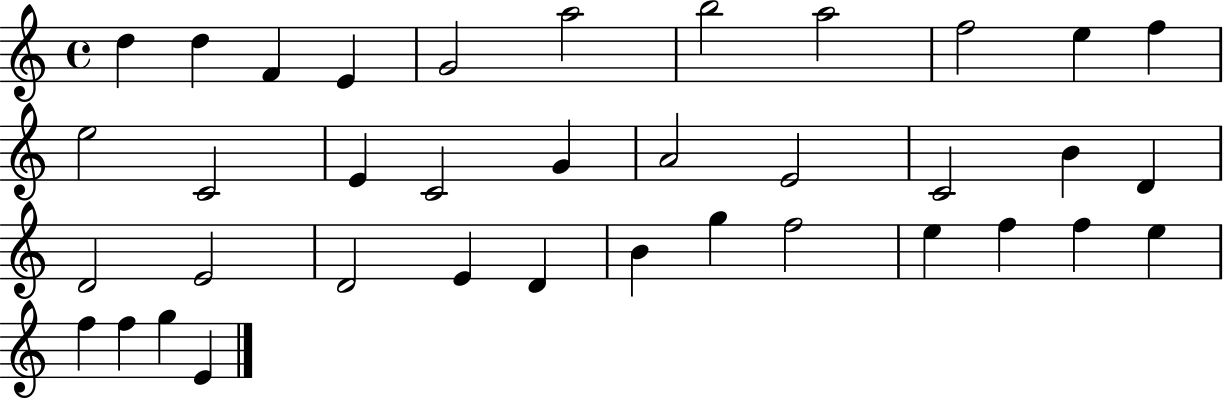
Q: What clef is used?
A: treble